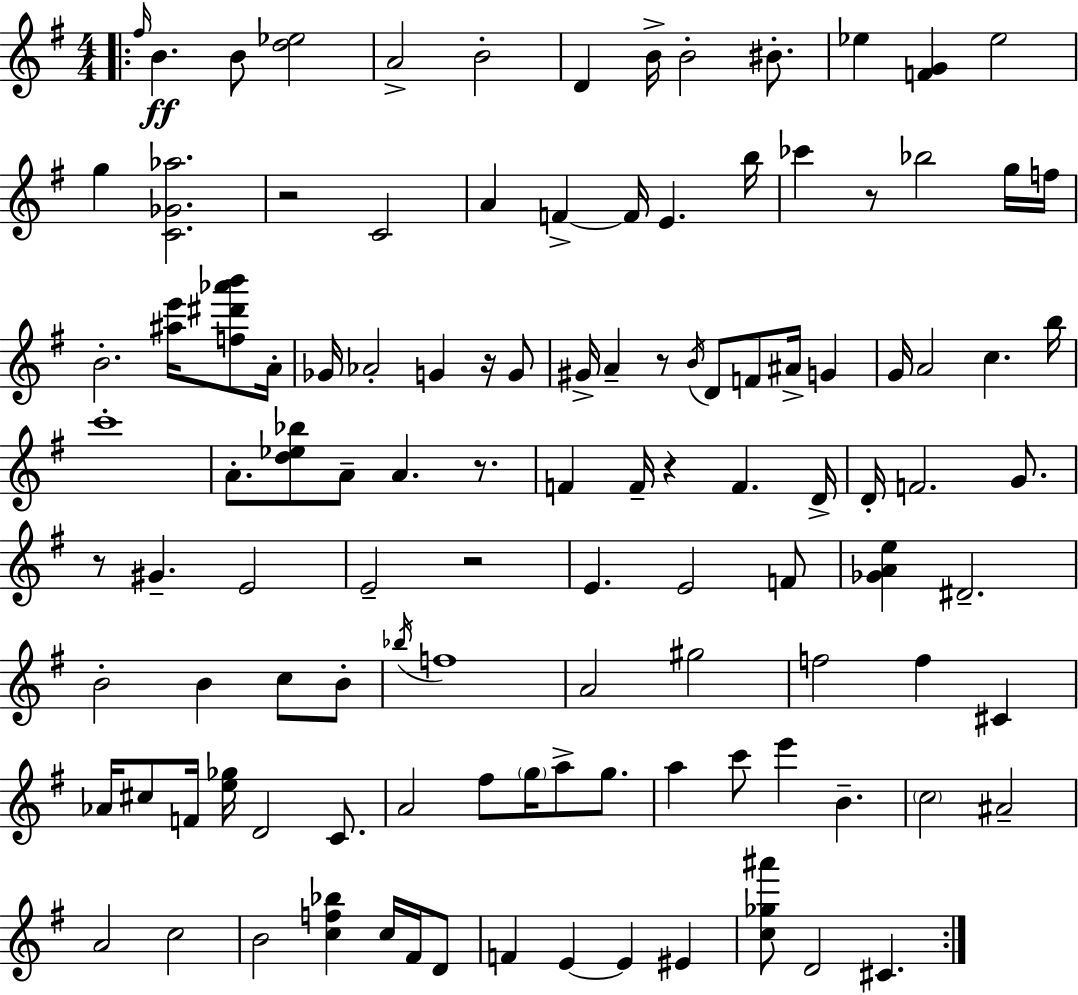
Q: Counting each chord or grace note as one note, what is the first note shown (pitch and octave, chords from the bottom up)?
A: F#5